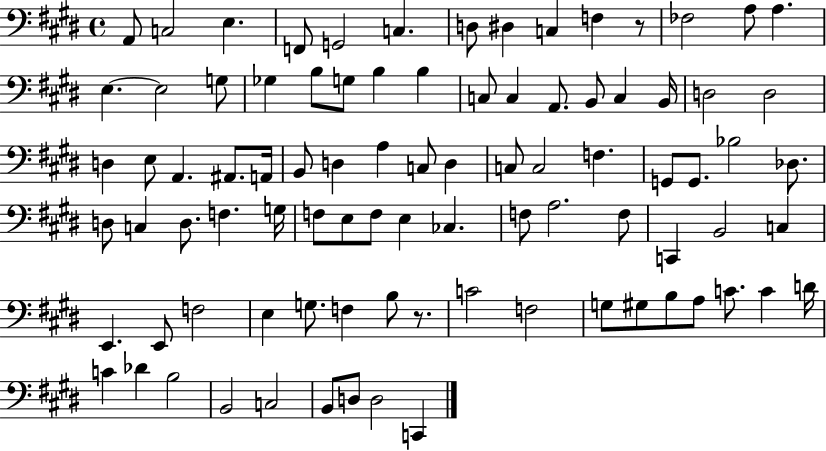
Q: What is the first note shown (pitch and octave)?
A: A2